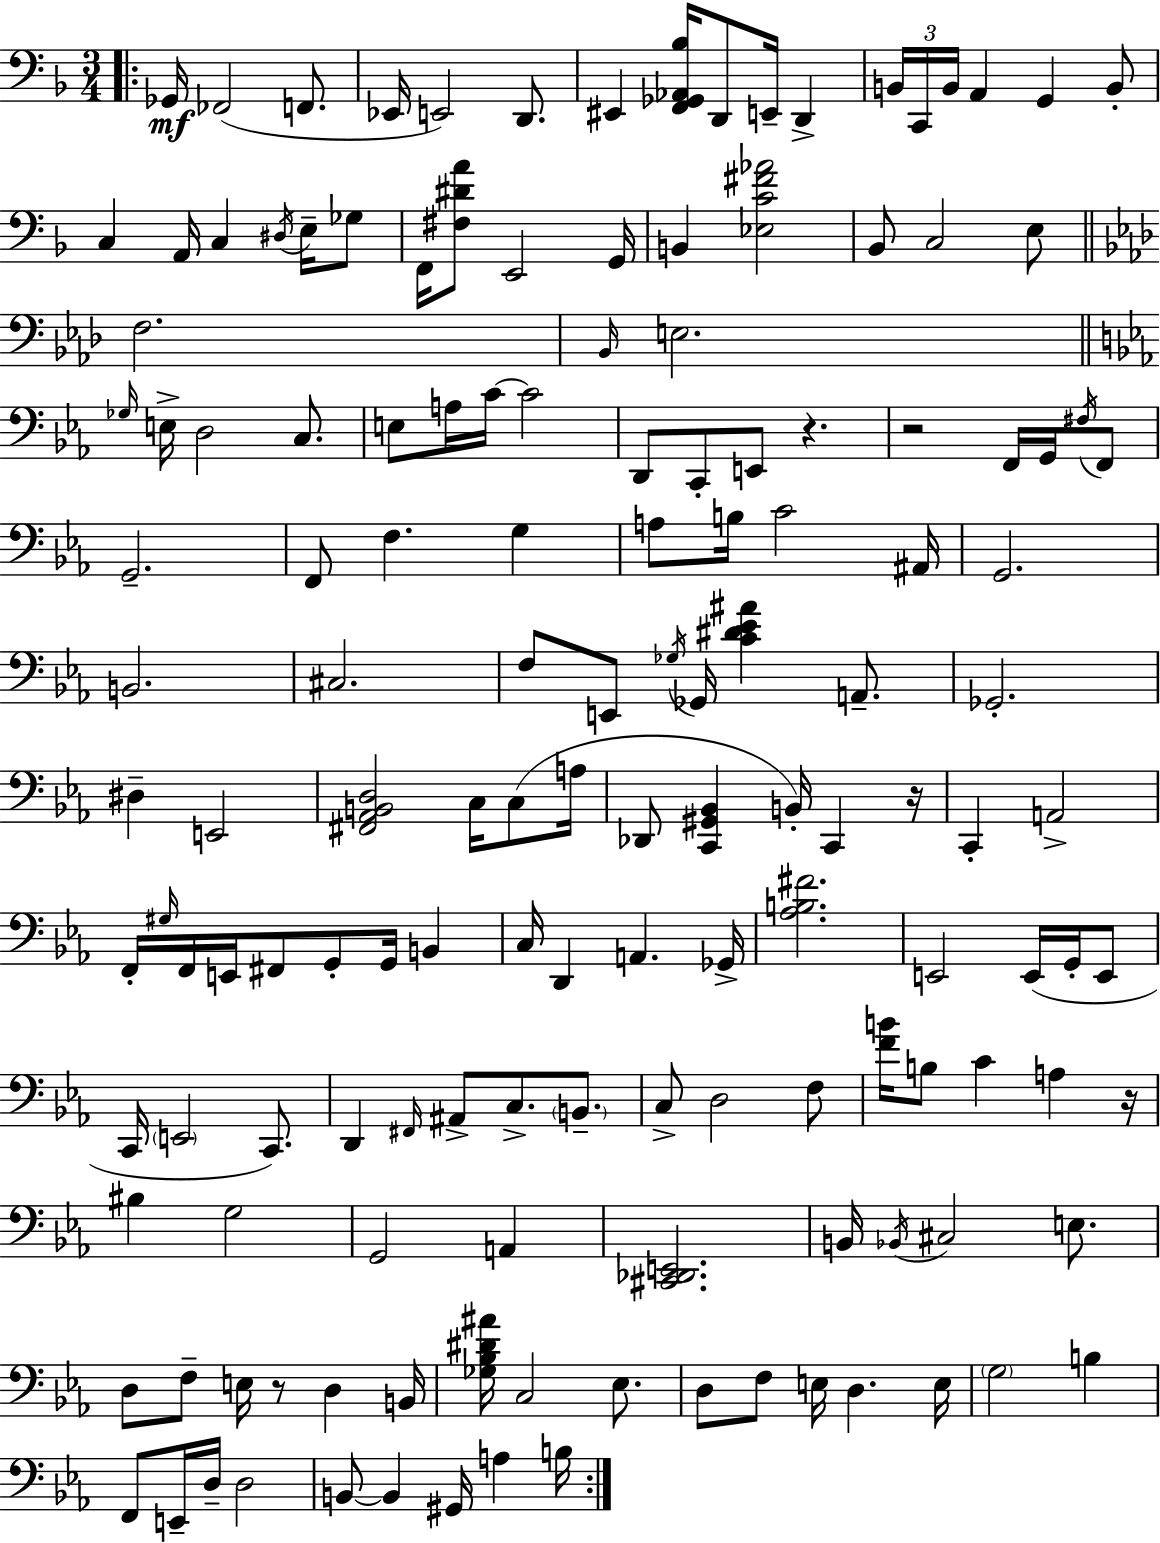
Gb2/s Fb2/h F2/e. Eb2/s E2/h D2/e. E#2/q [F2,Gb2,Ab2,Bb3]/s D2/e E2/s D2/q 3(B2/s C2/s B2/s) A2/q G2/q B2/e C3/q A2/s C3/q {D#3/s} E3/s Gb3/e F2/s [F#3,D#4,A4]/e E2/h G2/s B2/q [Eb3,C4,F#4,Ab4]/h Bb2/e C3/h E3/e F3/h. {Bb2/s} E3/h. {Gb3/s} E3/s D3/h C3/e. E3/e A3/s C4/s C4/h D2/e C2/e E2/e R/q. R/h F2/s G2/s {F#3/s} F2/e G2/h. F2/e F3/q. G3/q A3/e B3/s C4/h A#2/s G2/h. B2/h. C#3/h. F3/e E2/e {Gb3/s} Gb2/s [C4,D#4,Eb4,A#4]/q A2/e. Gb2/h. D#3/q E2/h [F#2,Ab2,B2,D3]/h C3/s C3/e A3/s Db2/e [C2,G#2,Bb2]/q B2/s C2/q R/s C2/q A2/h F2/s {G#3/s} F2/s E2/s F#2/e G2/e G2/s B2/q C3/s D2/q A2/q. Gb2/s [Ab3,B3,F#4]/h. E2/h E2/s G2/s E2/e C2/s E2/h C2/e. D2/q {F#2/s} A#2/e C3/e. B2/e. C3/e D3/h F3/e [F4,B4]/s B3/e C4/q A3/q R/s B#3/q G3/h G2/h A2/q [C#2,Db2,E2]/h. B2/s {Bb2/s} C#3/h E3/e. D3/e F3/e E3/s R/e D3/q B2/s [Gb3,Bb3,D#4,A#4]/s C3/h Eb3/e. D3/e F3/e E3/s D3/q. E3/s G3/h B3/q F2/e E2/s D3/s D3/h B2/e B2/q G#2/s A3/q B3/s